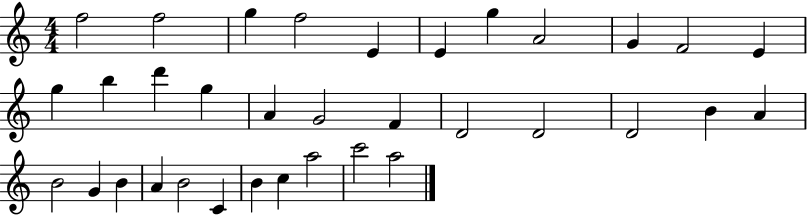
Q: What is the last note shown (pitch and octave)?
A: A5